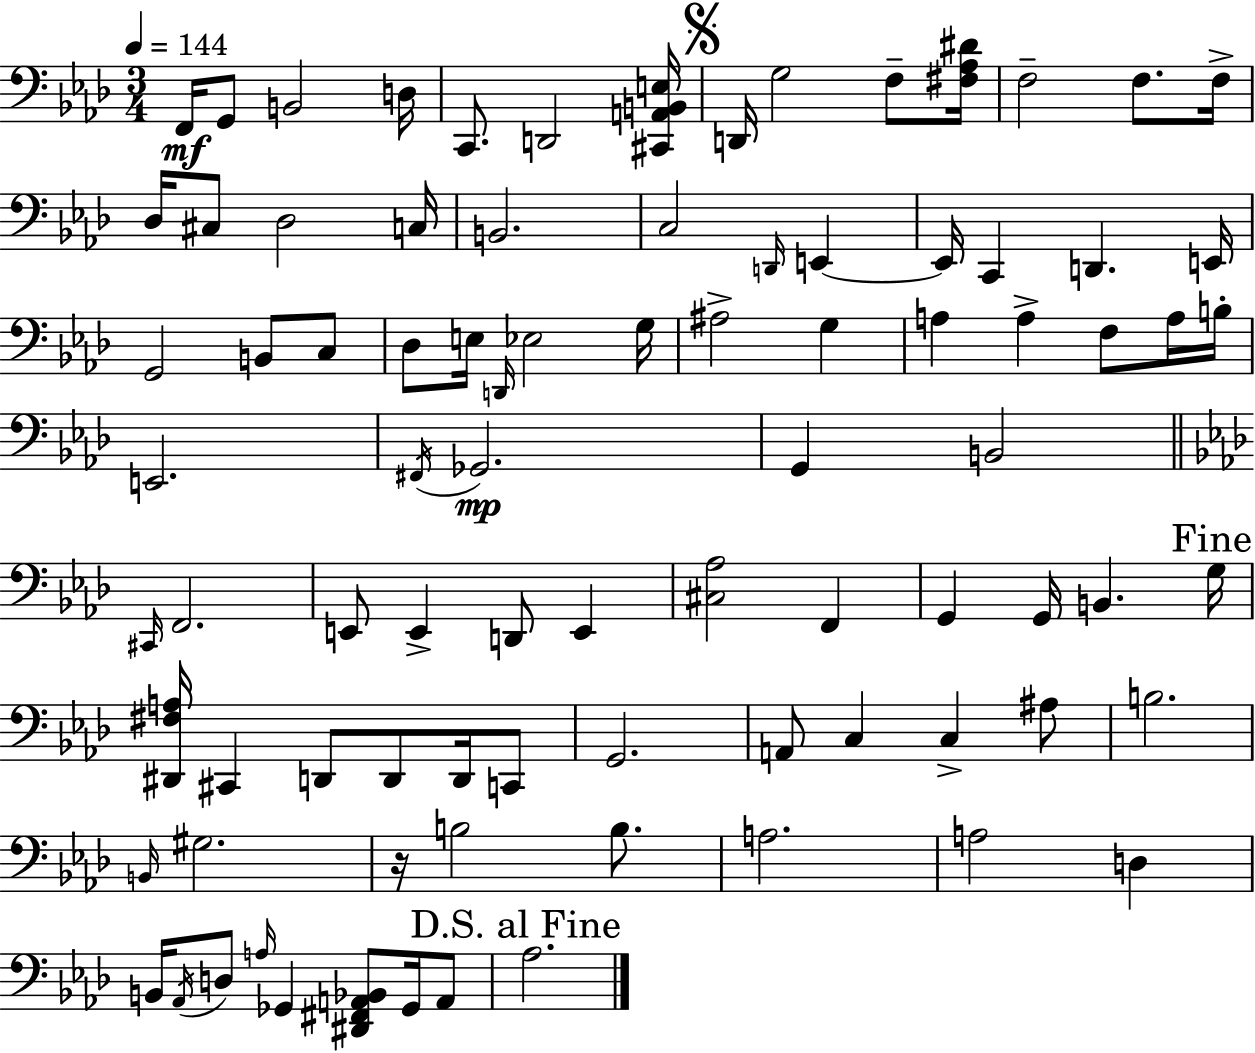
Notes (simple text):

F2/s G2/e B2/h D3/s C2/e. D2/h [C#2,A2,B2,E3]/s D2/s G3/h F3/e [F#3,Ab3,D#4]/s F3/h F3/e. F3/s Db3/s C#3/e Db3/h C3/s B2/h. C3/h {D2/s} E2/q E2/s C2/q D2/q. E2/s G2/h B2/e C3/e Db3/e E3/s {D2/s} Eb3/h G3/s A#3/h G3/q A3/q A3/q F3/e A3/s B3/s E2/h. {F#2/s} Gb2/h. G2/q B2/h {C#2/s} F2/h. E2/e E2/q D2/e E2/q [C#3,Ab3]/h F2/q G2/q G2/s B2/q. G3/s [D#2,F#3,A3]/s C#2/q D2/e D2/e D2/s C2/e G2/h. A2/e C3/q C3/q A#3/e B3/h. {B2/s} G#3/h. R/s B3/h B3/e. A3/h. A3/h D3/q B2/s {Ab2/s} D3/e {A3/s} Gb2/q [D#2,F#2,A2,Bb2]/e Gb2/s A2/e Ab3/h.